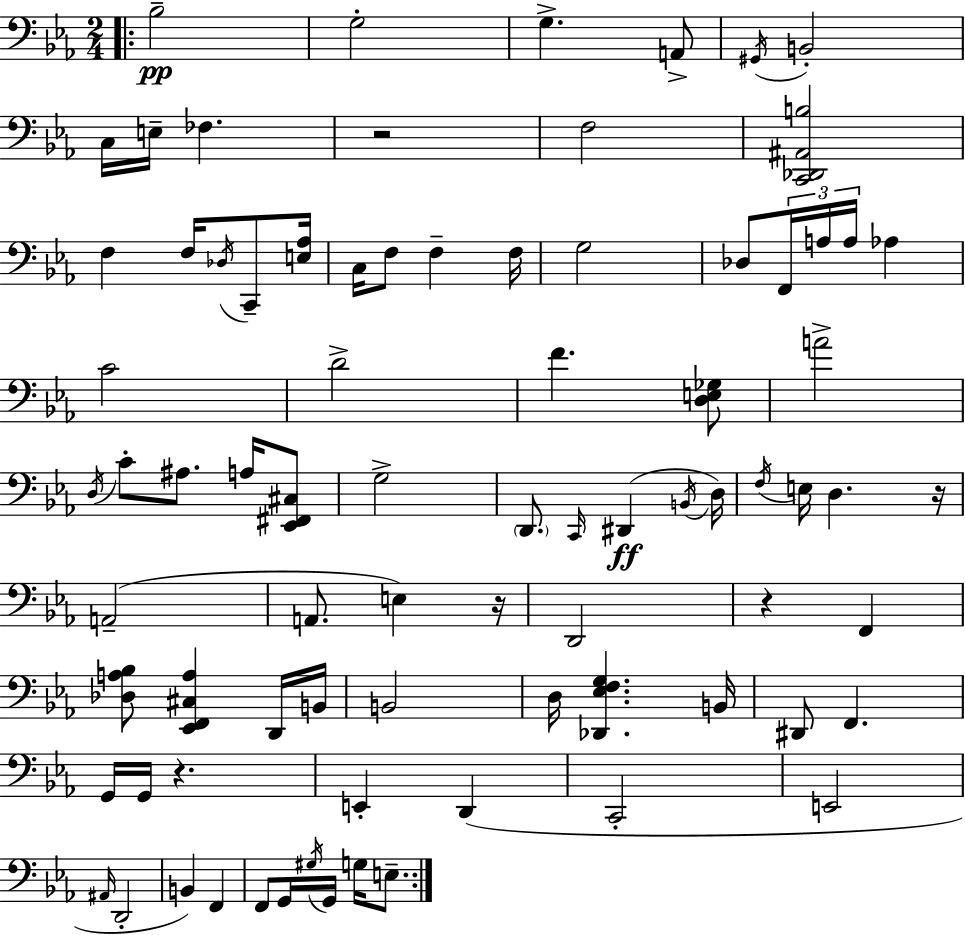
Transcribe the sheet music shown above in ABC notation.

X:1
T:
M:2/4
L:1/8
K:Cm clef=bass
|: !pp!!tenuto!B,4 | .G,4 | !accent!G,3 !accent!=A,, | {/^G,,/2} .=B,,4 |
C,/2 !tenuto!=E,/2 _F,3 | z4 | F,4 | [C,,_D,,^A,,=B,]4 |
F,2 F,/2 {/_D,/2} !tenuto!C,, [=E,A,]/2 | C,/2 F, !tenuto!F,2 F,/2 | G,4 | _D, (3F,,/2 =A,/2 =A,/2 _A,2 |
C4 | !accent!D4 | F3 [D,=E,_G,] | !accent!=A4 |
{/D,/2} .C ^A,3/2 =A,/2 [E,,^F,,^C,] | !accent!G,4 | D,,3/2 {C,,/2} (!ff!^D,,2 {/=B,,/2} =D,/2) | {/F,/2} =E,/2 D,3 z/2 |
(!tenuto!=A,,4 | =A,,3/2 =E,2) z/2 | D,,4 | z2 F,,2 |
[_D,=A,B,] [E,,F,,^C,=A,]2 =D,,/2 =B,,/2 | =B,,4 | D,/2 [_D,,E,F,G,]3 =B,,/2 | ^D,, F,,3 |
G,,/2 G,,/2 z3 | .=E,,2 (D,,2 | .C,,4 | =E,,4 |
{^A,,/2} .D,,4 | =B,,2) F,,2 | F,, G,,/2 {/^G,/2} =G,,/2 =G,/2 !tenuto!=E,3/2 :|